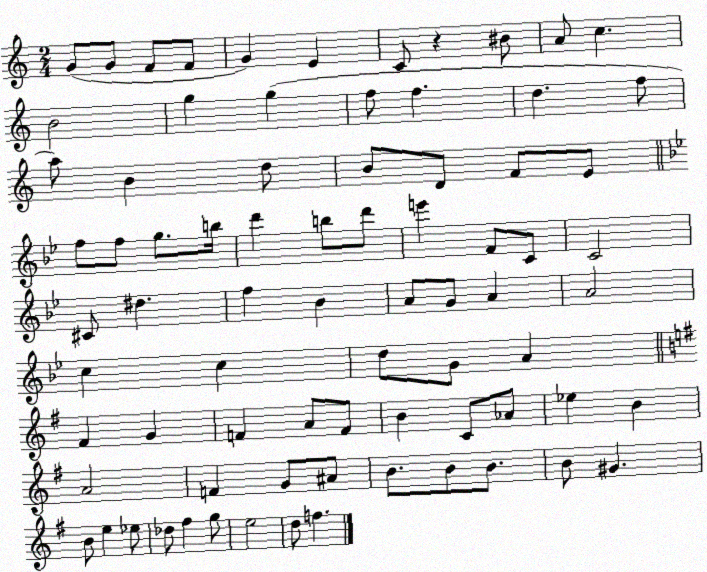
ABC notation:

X:1
T:
M:2/4
L:1/8
K:C
(G G F F | G2) E2 | C z2 ^B | A c3 |
B4 | g2 (g2 | f f3 | d3 f |
a) B2 d | B D F E ||
K:Bb
f f g3/2 =b/2 | d'2 =b d' | =e'2 F C | C4 |
^C ^d3 | f2 B2 | A G A2 | A4 |
c2 c2 | d G A2 ||
K:G
F2 G2 | =F2 A =F | B2 C _A | _e2 B2 |
A4 | =F2 G ^A | B3/2 B B3/2 | B ^G3 |
B e2 _e | _d f2 g | e4 | d =f3 |]